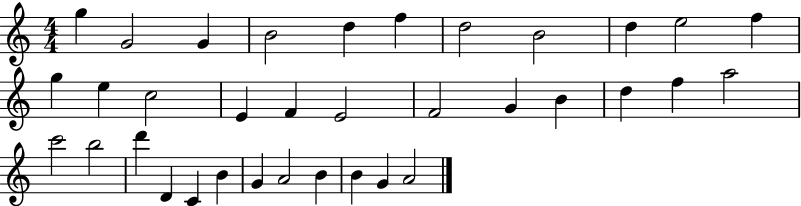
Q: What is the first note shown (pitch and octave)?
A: G5